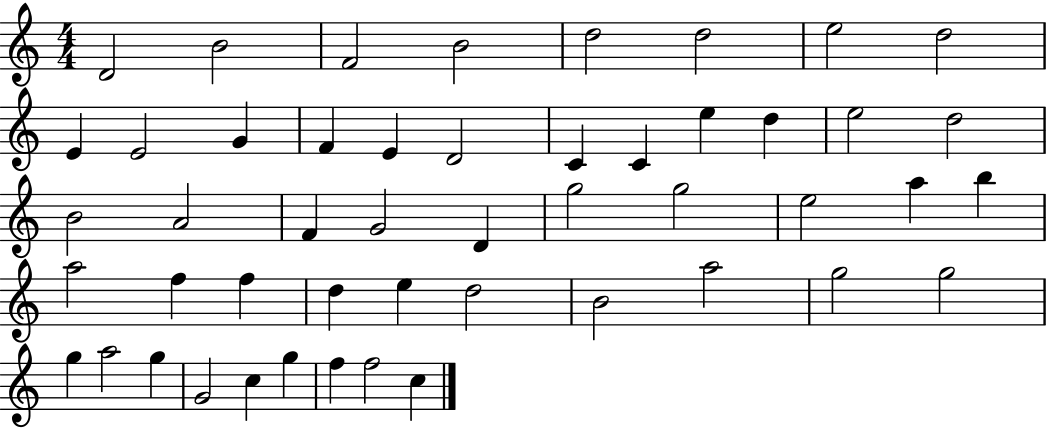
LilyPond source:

{
  \clef treble
  \numericTimeSignature
  \time 4/4
  \key c \major
  d'2 b'2 | f'2 b'2 | d''2 d''2 | e''2 d''2 | \break e'4 e'2 g'4 | f'4 e'4 d'2 | c'4 c'4 e''4 d''4 | e''2 d''2 | \break b'2 a'2 | f'4 g'2 d'4 | g''2 g''2 | e''2 a''4 b''4 | \break a''2 f''4 f''4 | d''4 e''4 d''2 | b'2 a''2 | g''2 g''2 | \break g''4 a''2 g''4 | g'2 c''4 g''4 | f''4 f''2 c''4 | \bar "|."
}